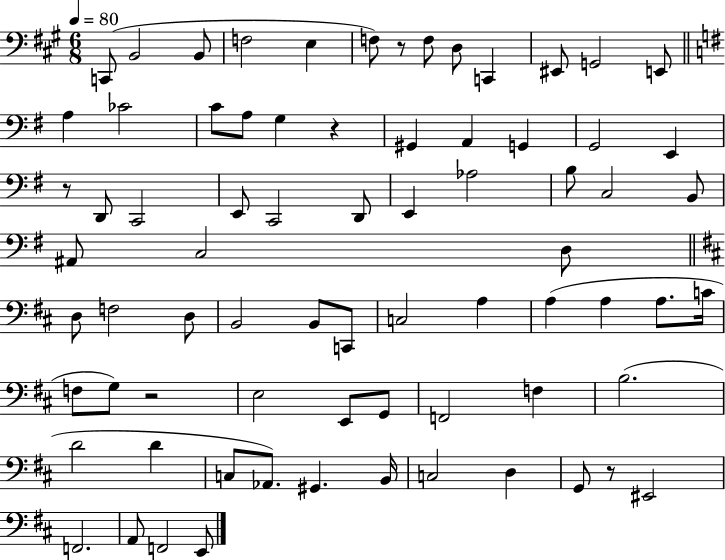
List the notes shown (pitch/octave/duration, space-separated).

C2/e B2/h B2/e F3/h E3/q F3/e R/e F3/e D3/e C2/q E#2/e G2/h E2/e A3/q Cb4/h C4/e A3/e G3/q R/q G#2/q A2/q G2/q G2/h E2/q R/e D2/e C2/h E2/e C2/h D2/e E2/q Ab3/h B3/e C3/h B2/e A#2/e C3/h D3/e D3/e F3/h D3/e B2/h B2/e C2/e C3/h A3/q A3/q A3/q A3/e. C4/s F3/e G3/e R/h E3/h E2/e G2/e F2/h F3/q B3/h. D4/h D4/q C3/e Ab2/e. G#2/q. B2/s C3/h D3/q G2/e R/e E#2/h F2/h. A2/e F2/h E2/e